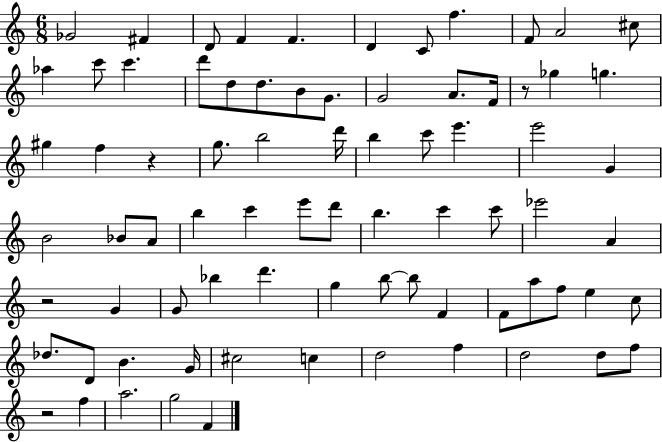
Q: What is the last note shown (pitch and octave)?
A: F4